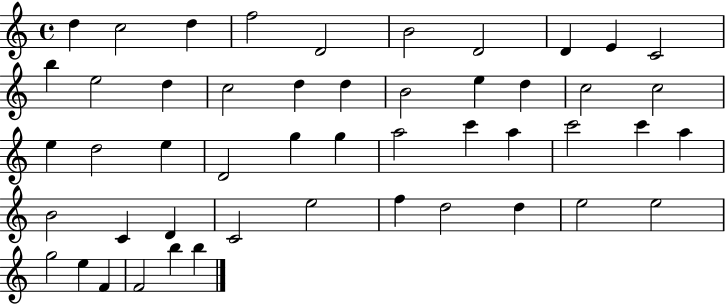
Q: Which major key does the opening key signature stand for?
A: C major